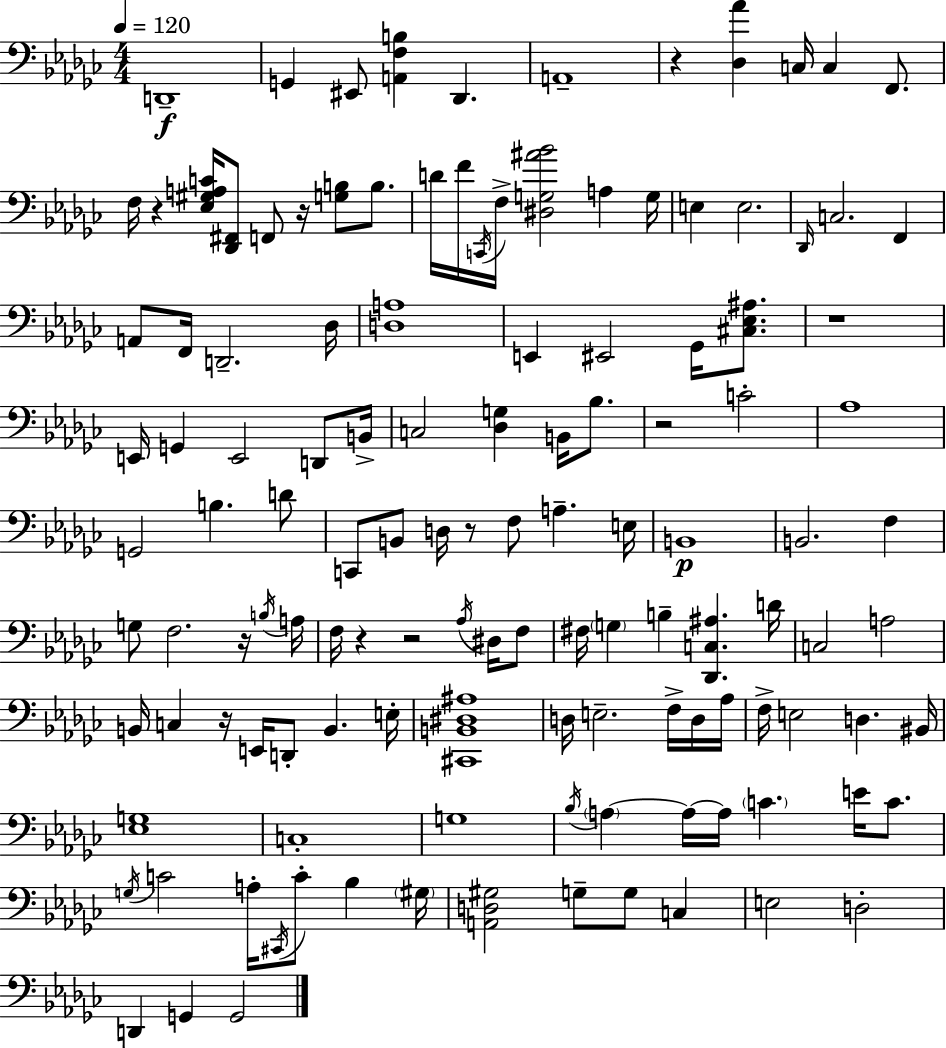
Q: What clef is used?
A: bass